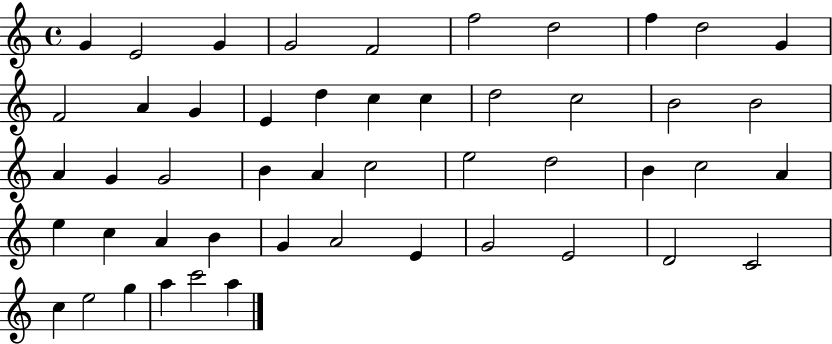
X:1
T:
M:C
L:1/8
K:C
G2 E4 G2 | G4 F4 | f4 d4 | f2 d4 G2 |
F4 A2 G2 | E2 d2 c2 c2 | d4 c4 | B4 B4 |
A2 G2 G4 | B2 A2 c4 | e4 d4 | B2 c4 A2 |
e2 c2 A2 B2 | G2 A4 E2 | G4 E4 | D4 C4 |
c2 e4 g2 | a2 c'4 a2 |]